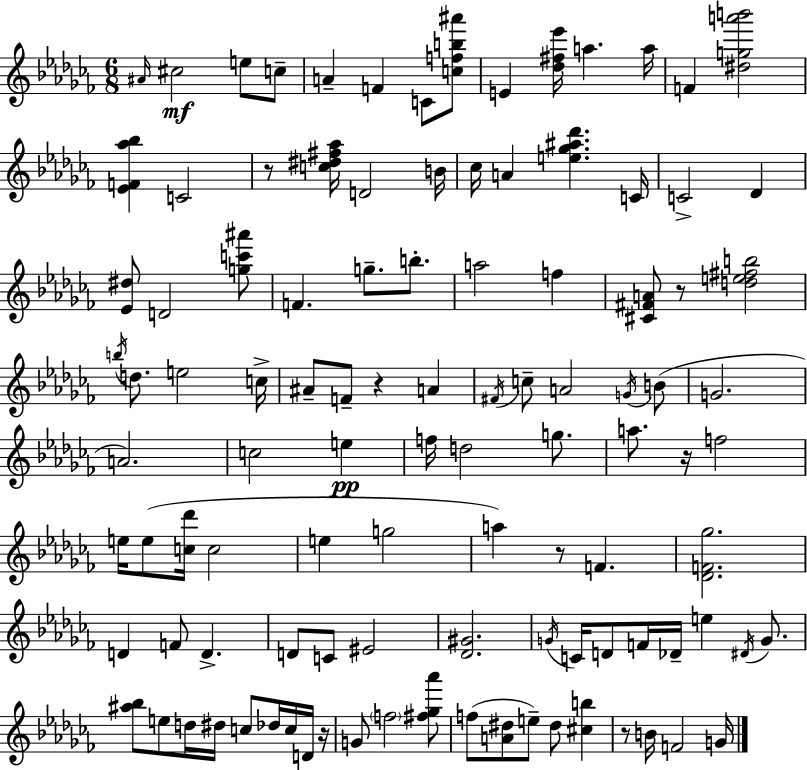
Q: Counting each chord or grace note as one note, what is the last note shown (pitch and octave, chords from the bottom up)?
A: G4